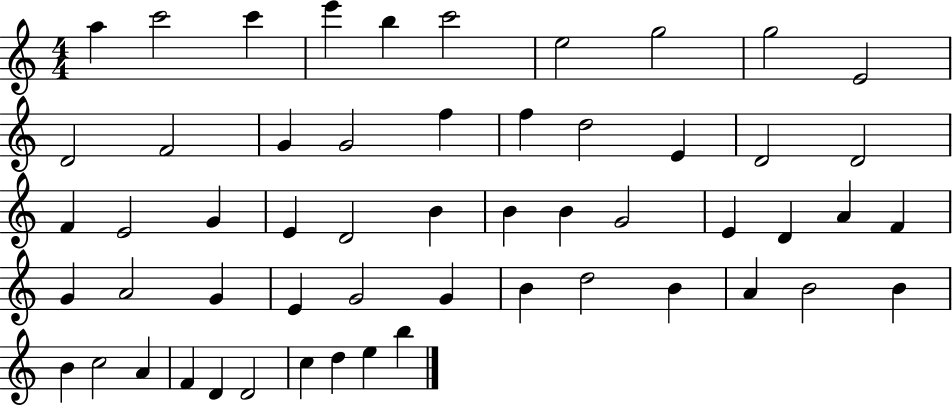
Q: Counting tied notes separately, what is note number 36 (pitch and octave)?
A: G4